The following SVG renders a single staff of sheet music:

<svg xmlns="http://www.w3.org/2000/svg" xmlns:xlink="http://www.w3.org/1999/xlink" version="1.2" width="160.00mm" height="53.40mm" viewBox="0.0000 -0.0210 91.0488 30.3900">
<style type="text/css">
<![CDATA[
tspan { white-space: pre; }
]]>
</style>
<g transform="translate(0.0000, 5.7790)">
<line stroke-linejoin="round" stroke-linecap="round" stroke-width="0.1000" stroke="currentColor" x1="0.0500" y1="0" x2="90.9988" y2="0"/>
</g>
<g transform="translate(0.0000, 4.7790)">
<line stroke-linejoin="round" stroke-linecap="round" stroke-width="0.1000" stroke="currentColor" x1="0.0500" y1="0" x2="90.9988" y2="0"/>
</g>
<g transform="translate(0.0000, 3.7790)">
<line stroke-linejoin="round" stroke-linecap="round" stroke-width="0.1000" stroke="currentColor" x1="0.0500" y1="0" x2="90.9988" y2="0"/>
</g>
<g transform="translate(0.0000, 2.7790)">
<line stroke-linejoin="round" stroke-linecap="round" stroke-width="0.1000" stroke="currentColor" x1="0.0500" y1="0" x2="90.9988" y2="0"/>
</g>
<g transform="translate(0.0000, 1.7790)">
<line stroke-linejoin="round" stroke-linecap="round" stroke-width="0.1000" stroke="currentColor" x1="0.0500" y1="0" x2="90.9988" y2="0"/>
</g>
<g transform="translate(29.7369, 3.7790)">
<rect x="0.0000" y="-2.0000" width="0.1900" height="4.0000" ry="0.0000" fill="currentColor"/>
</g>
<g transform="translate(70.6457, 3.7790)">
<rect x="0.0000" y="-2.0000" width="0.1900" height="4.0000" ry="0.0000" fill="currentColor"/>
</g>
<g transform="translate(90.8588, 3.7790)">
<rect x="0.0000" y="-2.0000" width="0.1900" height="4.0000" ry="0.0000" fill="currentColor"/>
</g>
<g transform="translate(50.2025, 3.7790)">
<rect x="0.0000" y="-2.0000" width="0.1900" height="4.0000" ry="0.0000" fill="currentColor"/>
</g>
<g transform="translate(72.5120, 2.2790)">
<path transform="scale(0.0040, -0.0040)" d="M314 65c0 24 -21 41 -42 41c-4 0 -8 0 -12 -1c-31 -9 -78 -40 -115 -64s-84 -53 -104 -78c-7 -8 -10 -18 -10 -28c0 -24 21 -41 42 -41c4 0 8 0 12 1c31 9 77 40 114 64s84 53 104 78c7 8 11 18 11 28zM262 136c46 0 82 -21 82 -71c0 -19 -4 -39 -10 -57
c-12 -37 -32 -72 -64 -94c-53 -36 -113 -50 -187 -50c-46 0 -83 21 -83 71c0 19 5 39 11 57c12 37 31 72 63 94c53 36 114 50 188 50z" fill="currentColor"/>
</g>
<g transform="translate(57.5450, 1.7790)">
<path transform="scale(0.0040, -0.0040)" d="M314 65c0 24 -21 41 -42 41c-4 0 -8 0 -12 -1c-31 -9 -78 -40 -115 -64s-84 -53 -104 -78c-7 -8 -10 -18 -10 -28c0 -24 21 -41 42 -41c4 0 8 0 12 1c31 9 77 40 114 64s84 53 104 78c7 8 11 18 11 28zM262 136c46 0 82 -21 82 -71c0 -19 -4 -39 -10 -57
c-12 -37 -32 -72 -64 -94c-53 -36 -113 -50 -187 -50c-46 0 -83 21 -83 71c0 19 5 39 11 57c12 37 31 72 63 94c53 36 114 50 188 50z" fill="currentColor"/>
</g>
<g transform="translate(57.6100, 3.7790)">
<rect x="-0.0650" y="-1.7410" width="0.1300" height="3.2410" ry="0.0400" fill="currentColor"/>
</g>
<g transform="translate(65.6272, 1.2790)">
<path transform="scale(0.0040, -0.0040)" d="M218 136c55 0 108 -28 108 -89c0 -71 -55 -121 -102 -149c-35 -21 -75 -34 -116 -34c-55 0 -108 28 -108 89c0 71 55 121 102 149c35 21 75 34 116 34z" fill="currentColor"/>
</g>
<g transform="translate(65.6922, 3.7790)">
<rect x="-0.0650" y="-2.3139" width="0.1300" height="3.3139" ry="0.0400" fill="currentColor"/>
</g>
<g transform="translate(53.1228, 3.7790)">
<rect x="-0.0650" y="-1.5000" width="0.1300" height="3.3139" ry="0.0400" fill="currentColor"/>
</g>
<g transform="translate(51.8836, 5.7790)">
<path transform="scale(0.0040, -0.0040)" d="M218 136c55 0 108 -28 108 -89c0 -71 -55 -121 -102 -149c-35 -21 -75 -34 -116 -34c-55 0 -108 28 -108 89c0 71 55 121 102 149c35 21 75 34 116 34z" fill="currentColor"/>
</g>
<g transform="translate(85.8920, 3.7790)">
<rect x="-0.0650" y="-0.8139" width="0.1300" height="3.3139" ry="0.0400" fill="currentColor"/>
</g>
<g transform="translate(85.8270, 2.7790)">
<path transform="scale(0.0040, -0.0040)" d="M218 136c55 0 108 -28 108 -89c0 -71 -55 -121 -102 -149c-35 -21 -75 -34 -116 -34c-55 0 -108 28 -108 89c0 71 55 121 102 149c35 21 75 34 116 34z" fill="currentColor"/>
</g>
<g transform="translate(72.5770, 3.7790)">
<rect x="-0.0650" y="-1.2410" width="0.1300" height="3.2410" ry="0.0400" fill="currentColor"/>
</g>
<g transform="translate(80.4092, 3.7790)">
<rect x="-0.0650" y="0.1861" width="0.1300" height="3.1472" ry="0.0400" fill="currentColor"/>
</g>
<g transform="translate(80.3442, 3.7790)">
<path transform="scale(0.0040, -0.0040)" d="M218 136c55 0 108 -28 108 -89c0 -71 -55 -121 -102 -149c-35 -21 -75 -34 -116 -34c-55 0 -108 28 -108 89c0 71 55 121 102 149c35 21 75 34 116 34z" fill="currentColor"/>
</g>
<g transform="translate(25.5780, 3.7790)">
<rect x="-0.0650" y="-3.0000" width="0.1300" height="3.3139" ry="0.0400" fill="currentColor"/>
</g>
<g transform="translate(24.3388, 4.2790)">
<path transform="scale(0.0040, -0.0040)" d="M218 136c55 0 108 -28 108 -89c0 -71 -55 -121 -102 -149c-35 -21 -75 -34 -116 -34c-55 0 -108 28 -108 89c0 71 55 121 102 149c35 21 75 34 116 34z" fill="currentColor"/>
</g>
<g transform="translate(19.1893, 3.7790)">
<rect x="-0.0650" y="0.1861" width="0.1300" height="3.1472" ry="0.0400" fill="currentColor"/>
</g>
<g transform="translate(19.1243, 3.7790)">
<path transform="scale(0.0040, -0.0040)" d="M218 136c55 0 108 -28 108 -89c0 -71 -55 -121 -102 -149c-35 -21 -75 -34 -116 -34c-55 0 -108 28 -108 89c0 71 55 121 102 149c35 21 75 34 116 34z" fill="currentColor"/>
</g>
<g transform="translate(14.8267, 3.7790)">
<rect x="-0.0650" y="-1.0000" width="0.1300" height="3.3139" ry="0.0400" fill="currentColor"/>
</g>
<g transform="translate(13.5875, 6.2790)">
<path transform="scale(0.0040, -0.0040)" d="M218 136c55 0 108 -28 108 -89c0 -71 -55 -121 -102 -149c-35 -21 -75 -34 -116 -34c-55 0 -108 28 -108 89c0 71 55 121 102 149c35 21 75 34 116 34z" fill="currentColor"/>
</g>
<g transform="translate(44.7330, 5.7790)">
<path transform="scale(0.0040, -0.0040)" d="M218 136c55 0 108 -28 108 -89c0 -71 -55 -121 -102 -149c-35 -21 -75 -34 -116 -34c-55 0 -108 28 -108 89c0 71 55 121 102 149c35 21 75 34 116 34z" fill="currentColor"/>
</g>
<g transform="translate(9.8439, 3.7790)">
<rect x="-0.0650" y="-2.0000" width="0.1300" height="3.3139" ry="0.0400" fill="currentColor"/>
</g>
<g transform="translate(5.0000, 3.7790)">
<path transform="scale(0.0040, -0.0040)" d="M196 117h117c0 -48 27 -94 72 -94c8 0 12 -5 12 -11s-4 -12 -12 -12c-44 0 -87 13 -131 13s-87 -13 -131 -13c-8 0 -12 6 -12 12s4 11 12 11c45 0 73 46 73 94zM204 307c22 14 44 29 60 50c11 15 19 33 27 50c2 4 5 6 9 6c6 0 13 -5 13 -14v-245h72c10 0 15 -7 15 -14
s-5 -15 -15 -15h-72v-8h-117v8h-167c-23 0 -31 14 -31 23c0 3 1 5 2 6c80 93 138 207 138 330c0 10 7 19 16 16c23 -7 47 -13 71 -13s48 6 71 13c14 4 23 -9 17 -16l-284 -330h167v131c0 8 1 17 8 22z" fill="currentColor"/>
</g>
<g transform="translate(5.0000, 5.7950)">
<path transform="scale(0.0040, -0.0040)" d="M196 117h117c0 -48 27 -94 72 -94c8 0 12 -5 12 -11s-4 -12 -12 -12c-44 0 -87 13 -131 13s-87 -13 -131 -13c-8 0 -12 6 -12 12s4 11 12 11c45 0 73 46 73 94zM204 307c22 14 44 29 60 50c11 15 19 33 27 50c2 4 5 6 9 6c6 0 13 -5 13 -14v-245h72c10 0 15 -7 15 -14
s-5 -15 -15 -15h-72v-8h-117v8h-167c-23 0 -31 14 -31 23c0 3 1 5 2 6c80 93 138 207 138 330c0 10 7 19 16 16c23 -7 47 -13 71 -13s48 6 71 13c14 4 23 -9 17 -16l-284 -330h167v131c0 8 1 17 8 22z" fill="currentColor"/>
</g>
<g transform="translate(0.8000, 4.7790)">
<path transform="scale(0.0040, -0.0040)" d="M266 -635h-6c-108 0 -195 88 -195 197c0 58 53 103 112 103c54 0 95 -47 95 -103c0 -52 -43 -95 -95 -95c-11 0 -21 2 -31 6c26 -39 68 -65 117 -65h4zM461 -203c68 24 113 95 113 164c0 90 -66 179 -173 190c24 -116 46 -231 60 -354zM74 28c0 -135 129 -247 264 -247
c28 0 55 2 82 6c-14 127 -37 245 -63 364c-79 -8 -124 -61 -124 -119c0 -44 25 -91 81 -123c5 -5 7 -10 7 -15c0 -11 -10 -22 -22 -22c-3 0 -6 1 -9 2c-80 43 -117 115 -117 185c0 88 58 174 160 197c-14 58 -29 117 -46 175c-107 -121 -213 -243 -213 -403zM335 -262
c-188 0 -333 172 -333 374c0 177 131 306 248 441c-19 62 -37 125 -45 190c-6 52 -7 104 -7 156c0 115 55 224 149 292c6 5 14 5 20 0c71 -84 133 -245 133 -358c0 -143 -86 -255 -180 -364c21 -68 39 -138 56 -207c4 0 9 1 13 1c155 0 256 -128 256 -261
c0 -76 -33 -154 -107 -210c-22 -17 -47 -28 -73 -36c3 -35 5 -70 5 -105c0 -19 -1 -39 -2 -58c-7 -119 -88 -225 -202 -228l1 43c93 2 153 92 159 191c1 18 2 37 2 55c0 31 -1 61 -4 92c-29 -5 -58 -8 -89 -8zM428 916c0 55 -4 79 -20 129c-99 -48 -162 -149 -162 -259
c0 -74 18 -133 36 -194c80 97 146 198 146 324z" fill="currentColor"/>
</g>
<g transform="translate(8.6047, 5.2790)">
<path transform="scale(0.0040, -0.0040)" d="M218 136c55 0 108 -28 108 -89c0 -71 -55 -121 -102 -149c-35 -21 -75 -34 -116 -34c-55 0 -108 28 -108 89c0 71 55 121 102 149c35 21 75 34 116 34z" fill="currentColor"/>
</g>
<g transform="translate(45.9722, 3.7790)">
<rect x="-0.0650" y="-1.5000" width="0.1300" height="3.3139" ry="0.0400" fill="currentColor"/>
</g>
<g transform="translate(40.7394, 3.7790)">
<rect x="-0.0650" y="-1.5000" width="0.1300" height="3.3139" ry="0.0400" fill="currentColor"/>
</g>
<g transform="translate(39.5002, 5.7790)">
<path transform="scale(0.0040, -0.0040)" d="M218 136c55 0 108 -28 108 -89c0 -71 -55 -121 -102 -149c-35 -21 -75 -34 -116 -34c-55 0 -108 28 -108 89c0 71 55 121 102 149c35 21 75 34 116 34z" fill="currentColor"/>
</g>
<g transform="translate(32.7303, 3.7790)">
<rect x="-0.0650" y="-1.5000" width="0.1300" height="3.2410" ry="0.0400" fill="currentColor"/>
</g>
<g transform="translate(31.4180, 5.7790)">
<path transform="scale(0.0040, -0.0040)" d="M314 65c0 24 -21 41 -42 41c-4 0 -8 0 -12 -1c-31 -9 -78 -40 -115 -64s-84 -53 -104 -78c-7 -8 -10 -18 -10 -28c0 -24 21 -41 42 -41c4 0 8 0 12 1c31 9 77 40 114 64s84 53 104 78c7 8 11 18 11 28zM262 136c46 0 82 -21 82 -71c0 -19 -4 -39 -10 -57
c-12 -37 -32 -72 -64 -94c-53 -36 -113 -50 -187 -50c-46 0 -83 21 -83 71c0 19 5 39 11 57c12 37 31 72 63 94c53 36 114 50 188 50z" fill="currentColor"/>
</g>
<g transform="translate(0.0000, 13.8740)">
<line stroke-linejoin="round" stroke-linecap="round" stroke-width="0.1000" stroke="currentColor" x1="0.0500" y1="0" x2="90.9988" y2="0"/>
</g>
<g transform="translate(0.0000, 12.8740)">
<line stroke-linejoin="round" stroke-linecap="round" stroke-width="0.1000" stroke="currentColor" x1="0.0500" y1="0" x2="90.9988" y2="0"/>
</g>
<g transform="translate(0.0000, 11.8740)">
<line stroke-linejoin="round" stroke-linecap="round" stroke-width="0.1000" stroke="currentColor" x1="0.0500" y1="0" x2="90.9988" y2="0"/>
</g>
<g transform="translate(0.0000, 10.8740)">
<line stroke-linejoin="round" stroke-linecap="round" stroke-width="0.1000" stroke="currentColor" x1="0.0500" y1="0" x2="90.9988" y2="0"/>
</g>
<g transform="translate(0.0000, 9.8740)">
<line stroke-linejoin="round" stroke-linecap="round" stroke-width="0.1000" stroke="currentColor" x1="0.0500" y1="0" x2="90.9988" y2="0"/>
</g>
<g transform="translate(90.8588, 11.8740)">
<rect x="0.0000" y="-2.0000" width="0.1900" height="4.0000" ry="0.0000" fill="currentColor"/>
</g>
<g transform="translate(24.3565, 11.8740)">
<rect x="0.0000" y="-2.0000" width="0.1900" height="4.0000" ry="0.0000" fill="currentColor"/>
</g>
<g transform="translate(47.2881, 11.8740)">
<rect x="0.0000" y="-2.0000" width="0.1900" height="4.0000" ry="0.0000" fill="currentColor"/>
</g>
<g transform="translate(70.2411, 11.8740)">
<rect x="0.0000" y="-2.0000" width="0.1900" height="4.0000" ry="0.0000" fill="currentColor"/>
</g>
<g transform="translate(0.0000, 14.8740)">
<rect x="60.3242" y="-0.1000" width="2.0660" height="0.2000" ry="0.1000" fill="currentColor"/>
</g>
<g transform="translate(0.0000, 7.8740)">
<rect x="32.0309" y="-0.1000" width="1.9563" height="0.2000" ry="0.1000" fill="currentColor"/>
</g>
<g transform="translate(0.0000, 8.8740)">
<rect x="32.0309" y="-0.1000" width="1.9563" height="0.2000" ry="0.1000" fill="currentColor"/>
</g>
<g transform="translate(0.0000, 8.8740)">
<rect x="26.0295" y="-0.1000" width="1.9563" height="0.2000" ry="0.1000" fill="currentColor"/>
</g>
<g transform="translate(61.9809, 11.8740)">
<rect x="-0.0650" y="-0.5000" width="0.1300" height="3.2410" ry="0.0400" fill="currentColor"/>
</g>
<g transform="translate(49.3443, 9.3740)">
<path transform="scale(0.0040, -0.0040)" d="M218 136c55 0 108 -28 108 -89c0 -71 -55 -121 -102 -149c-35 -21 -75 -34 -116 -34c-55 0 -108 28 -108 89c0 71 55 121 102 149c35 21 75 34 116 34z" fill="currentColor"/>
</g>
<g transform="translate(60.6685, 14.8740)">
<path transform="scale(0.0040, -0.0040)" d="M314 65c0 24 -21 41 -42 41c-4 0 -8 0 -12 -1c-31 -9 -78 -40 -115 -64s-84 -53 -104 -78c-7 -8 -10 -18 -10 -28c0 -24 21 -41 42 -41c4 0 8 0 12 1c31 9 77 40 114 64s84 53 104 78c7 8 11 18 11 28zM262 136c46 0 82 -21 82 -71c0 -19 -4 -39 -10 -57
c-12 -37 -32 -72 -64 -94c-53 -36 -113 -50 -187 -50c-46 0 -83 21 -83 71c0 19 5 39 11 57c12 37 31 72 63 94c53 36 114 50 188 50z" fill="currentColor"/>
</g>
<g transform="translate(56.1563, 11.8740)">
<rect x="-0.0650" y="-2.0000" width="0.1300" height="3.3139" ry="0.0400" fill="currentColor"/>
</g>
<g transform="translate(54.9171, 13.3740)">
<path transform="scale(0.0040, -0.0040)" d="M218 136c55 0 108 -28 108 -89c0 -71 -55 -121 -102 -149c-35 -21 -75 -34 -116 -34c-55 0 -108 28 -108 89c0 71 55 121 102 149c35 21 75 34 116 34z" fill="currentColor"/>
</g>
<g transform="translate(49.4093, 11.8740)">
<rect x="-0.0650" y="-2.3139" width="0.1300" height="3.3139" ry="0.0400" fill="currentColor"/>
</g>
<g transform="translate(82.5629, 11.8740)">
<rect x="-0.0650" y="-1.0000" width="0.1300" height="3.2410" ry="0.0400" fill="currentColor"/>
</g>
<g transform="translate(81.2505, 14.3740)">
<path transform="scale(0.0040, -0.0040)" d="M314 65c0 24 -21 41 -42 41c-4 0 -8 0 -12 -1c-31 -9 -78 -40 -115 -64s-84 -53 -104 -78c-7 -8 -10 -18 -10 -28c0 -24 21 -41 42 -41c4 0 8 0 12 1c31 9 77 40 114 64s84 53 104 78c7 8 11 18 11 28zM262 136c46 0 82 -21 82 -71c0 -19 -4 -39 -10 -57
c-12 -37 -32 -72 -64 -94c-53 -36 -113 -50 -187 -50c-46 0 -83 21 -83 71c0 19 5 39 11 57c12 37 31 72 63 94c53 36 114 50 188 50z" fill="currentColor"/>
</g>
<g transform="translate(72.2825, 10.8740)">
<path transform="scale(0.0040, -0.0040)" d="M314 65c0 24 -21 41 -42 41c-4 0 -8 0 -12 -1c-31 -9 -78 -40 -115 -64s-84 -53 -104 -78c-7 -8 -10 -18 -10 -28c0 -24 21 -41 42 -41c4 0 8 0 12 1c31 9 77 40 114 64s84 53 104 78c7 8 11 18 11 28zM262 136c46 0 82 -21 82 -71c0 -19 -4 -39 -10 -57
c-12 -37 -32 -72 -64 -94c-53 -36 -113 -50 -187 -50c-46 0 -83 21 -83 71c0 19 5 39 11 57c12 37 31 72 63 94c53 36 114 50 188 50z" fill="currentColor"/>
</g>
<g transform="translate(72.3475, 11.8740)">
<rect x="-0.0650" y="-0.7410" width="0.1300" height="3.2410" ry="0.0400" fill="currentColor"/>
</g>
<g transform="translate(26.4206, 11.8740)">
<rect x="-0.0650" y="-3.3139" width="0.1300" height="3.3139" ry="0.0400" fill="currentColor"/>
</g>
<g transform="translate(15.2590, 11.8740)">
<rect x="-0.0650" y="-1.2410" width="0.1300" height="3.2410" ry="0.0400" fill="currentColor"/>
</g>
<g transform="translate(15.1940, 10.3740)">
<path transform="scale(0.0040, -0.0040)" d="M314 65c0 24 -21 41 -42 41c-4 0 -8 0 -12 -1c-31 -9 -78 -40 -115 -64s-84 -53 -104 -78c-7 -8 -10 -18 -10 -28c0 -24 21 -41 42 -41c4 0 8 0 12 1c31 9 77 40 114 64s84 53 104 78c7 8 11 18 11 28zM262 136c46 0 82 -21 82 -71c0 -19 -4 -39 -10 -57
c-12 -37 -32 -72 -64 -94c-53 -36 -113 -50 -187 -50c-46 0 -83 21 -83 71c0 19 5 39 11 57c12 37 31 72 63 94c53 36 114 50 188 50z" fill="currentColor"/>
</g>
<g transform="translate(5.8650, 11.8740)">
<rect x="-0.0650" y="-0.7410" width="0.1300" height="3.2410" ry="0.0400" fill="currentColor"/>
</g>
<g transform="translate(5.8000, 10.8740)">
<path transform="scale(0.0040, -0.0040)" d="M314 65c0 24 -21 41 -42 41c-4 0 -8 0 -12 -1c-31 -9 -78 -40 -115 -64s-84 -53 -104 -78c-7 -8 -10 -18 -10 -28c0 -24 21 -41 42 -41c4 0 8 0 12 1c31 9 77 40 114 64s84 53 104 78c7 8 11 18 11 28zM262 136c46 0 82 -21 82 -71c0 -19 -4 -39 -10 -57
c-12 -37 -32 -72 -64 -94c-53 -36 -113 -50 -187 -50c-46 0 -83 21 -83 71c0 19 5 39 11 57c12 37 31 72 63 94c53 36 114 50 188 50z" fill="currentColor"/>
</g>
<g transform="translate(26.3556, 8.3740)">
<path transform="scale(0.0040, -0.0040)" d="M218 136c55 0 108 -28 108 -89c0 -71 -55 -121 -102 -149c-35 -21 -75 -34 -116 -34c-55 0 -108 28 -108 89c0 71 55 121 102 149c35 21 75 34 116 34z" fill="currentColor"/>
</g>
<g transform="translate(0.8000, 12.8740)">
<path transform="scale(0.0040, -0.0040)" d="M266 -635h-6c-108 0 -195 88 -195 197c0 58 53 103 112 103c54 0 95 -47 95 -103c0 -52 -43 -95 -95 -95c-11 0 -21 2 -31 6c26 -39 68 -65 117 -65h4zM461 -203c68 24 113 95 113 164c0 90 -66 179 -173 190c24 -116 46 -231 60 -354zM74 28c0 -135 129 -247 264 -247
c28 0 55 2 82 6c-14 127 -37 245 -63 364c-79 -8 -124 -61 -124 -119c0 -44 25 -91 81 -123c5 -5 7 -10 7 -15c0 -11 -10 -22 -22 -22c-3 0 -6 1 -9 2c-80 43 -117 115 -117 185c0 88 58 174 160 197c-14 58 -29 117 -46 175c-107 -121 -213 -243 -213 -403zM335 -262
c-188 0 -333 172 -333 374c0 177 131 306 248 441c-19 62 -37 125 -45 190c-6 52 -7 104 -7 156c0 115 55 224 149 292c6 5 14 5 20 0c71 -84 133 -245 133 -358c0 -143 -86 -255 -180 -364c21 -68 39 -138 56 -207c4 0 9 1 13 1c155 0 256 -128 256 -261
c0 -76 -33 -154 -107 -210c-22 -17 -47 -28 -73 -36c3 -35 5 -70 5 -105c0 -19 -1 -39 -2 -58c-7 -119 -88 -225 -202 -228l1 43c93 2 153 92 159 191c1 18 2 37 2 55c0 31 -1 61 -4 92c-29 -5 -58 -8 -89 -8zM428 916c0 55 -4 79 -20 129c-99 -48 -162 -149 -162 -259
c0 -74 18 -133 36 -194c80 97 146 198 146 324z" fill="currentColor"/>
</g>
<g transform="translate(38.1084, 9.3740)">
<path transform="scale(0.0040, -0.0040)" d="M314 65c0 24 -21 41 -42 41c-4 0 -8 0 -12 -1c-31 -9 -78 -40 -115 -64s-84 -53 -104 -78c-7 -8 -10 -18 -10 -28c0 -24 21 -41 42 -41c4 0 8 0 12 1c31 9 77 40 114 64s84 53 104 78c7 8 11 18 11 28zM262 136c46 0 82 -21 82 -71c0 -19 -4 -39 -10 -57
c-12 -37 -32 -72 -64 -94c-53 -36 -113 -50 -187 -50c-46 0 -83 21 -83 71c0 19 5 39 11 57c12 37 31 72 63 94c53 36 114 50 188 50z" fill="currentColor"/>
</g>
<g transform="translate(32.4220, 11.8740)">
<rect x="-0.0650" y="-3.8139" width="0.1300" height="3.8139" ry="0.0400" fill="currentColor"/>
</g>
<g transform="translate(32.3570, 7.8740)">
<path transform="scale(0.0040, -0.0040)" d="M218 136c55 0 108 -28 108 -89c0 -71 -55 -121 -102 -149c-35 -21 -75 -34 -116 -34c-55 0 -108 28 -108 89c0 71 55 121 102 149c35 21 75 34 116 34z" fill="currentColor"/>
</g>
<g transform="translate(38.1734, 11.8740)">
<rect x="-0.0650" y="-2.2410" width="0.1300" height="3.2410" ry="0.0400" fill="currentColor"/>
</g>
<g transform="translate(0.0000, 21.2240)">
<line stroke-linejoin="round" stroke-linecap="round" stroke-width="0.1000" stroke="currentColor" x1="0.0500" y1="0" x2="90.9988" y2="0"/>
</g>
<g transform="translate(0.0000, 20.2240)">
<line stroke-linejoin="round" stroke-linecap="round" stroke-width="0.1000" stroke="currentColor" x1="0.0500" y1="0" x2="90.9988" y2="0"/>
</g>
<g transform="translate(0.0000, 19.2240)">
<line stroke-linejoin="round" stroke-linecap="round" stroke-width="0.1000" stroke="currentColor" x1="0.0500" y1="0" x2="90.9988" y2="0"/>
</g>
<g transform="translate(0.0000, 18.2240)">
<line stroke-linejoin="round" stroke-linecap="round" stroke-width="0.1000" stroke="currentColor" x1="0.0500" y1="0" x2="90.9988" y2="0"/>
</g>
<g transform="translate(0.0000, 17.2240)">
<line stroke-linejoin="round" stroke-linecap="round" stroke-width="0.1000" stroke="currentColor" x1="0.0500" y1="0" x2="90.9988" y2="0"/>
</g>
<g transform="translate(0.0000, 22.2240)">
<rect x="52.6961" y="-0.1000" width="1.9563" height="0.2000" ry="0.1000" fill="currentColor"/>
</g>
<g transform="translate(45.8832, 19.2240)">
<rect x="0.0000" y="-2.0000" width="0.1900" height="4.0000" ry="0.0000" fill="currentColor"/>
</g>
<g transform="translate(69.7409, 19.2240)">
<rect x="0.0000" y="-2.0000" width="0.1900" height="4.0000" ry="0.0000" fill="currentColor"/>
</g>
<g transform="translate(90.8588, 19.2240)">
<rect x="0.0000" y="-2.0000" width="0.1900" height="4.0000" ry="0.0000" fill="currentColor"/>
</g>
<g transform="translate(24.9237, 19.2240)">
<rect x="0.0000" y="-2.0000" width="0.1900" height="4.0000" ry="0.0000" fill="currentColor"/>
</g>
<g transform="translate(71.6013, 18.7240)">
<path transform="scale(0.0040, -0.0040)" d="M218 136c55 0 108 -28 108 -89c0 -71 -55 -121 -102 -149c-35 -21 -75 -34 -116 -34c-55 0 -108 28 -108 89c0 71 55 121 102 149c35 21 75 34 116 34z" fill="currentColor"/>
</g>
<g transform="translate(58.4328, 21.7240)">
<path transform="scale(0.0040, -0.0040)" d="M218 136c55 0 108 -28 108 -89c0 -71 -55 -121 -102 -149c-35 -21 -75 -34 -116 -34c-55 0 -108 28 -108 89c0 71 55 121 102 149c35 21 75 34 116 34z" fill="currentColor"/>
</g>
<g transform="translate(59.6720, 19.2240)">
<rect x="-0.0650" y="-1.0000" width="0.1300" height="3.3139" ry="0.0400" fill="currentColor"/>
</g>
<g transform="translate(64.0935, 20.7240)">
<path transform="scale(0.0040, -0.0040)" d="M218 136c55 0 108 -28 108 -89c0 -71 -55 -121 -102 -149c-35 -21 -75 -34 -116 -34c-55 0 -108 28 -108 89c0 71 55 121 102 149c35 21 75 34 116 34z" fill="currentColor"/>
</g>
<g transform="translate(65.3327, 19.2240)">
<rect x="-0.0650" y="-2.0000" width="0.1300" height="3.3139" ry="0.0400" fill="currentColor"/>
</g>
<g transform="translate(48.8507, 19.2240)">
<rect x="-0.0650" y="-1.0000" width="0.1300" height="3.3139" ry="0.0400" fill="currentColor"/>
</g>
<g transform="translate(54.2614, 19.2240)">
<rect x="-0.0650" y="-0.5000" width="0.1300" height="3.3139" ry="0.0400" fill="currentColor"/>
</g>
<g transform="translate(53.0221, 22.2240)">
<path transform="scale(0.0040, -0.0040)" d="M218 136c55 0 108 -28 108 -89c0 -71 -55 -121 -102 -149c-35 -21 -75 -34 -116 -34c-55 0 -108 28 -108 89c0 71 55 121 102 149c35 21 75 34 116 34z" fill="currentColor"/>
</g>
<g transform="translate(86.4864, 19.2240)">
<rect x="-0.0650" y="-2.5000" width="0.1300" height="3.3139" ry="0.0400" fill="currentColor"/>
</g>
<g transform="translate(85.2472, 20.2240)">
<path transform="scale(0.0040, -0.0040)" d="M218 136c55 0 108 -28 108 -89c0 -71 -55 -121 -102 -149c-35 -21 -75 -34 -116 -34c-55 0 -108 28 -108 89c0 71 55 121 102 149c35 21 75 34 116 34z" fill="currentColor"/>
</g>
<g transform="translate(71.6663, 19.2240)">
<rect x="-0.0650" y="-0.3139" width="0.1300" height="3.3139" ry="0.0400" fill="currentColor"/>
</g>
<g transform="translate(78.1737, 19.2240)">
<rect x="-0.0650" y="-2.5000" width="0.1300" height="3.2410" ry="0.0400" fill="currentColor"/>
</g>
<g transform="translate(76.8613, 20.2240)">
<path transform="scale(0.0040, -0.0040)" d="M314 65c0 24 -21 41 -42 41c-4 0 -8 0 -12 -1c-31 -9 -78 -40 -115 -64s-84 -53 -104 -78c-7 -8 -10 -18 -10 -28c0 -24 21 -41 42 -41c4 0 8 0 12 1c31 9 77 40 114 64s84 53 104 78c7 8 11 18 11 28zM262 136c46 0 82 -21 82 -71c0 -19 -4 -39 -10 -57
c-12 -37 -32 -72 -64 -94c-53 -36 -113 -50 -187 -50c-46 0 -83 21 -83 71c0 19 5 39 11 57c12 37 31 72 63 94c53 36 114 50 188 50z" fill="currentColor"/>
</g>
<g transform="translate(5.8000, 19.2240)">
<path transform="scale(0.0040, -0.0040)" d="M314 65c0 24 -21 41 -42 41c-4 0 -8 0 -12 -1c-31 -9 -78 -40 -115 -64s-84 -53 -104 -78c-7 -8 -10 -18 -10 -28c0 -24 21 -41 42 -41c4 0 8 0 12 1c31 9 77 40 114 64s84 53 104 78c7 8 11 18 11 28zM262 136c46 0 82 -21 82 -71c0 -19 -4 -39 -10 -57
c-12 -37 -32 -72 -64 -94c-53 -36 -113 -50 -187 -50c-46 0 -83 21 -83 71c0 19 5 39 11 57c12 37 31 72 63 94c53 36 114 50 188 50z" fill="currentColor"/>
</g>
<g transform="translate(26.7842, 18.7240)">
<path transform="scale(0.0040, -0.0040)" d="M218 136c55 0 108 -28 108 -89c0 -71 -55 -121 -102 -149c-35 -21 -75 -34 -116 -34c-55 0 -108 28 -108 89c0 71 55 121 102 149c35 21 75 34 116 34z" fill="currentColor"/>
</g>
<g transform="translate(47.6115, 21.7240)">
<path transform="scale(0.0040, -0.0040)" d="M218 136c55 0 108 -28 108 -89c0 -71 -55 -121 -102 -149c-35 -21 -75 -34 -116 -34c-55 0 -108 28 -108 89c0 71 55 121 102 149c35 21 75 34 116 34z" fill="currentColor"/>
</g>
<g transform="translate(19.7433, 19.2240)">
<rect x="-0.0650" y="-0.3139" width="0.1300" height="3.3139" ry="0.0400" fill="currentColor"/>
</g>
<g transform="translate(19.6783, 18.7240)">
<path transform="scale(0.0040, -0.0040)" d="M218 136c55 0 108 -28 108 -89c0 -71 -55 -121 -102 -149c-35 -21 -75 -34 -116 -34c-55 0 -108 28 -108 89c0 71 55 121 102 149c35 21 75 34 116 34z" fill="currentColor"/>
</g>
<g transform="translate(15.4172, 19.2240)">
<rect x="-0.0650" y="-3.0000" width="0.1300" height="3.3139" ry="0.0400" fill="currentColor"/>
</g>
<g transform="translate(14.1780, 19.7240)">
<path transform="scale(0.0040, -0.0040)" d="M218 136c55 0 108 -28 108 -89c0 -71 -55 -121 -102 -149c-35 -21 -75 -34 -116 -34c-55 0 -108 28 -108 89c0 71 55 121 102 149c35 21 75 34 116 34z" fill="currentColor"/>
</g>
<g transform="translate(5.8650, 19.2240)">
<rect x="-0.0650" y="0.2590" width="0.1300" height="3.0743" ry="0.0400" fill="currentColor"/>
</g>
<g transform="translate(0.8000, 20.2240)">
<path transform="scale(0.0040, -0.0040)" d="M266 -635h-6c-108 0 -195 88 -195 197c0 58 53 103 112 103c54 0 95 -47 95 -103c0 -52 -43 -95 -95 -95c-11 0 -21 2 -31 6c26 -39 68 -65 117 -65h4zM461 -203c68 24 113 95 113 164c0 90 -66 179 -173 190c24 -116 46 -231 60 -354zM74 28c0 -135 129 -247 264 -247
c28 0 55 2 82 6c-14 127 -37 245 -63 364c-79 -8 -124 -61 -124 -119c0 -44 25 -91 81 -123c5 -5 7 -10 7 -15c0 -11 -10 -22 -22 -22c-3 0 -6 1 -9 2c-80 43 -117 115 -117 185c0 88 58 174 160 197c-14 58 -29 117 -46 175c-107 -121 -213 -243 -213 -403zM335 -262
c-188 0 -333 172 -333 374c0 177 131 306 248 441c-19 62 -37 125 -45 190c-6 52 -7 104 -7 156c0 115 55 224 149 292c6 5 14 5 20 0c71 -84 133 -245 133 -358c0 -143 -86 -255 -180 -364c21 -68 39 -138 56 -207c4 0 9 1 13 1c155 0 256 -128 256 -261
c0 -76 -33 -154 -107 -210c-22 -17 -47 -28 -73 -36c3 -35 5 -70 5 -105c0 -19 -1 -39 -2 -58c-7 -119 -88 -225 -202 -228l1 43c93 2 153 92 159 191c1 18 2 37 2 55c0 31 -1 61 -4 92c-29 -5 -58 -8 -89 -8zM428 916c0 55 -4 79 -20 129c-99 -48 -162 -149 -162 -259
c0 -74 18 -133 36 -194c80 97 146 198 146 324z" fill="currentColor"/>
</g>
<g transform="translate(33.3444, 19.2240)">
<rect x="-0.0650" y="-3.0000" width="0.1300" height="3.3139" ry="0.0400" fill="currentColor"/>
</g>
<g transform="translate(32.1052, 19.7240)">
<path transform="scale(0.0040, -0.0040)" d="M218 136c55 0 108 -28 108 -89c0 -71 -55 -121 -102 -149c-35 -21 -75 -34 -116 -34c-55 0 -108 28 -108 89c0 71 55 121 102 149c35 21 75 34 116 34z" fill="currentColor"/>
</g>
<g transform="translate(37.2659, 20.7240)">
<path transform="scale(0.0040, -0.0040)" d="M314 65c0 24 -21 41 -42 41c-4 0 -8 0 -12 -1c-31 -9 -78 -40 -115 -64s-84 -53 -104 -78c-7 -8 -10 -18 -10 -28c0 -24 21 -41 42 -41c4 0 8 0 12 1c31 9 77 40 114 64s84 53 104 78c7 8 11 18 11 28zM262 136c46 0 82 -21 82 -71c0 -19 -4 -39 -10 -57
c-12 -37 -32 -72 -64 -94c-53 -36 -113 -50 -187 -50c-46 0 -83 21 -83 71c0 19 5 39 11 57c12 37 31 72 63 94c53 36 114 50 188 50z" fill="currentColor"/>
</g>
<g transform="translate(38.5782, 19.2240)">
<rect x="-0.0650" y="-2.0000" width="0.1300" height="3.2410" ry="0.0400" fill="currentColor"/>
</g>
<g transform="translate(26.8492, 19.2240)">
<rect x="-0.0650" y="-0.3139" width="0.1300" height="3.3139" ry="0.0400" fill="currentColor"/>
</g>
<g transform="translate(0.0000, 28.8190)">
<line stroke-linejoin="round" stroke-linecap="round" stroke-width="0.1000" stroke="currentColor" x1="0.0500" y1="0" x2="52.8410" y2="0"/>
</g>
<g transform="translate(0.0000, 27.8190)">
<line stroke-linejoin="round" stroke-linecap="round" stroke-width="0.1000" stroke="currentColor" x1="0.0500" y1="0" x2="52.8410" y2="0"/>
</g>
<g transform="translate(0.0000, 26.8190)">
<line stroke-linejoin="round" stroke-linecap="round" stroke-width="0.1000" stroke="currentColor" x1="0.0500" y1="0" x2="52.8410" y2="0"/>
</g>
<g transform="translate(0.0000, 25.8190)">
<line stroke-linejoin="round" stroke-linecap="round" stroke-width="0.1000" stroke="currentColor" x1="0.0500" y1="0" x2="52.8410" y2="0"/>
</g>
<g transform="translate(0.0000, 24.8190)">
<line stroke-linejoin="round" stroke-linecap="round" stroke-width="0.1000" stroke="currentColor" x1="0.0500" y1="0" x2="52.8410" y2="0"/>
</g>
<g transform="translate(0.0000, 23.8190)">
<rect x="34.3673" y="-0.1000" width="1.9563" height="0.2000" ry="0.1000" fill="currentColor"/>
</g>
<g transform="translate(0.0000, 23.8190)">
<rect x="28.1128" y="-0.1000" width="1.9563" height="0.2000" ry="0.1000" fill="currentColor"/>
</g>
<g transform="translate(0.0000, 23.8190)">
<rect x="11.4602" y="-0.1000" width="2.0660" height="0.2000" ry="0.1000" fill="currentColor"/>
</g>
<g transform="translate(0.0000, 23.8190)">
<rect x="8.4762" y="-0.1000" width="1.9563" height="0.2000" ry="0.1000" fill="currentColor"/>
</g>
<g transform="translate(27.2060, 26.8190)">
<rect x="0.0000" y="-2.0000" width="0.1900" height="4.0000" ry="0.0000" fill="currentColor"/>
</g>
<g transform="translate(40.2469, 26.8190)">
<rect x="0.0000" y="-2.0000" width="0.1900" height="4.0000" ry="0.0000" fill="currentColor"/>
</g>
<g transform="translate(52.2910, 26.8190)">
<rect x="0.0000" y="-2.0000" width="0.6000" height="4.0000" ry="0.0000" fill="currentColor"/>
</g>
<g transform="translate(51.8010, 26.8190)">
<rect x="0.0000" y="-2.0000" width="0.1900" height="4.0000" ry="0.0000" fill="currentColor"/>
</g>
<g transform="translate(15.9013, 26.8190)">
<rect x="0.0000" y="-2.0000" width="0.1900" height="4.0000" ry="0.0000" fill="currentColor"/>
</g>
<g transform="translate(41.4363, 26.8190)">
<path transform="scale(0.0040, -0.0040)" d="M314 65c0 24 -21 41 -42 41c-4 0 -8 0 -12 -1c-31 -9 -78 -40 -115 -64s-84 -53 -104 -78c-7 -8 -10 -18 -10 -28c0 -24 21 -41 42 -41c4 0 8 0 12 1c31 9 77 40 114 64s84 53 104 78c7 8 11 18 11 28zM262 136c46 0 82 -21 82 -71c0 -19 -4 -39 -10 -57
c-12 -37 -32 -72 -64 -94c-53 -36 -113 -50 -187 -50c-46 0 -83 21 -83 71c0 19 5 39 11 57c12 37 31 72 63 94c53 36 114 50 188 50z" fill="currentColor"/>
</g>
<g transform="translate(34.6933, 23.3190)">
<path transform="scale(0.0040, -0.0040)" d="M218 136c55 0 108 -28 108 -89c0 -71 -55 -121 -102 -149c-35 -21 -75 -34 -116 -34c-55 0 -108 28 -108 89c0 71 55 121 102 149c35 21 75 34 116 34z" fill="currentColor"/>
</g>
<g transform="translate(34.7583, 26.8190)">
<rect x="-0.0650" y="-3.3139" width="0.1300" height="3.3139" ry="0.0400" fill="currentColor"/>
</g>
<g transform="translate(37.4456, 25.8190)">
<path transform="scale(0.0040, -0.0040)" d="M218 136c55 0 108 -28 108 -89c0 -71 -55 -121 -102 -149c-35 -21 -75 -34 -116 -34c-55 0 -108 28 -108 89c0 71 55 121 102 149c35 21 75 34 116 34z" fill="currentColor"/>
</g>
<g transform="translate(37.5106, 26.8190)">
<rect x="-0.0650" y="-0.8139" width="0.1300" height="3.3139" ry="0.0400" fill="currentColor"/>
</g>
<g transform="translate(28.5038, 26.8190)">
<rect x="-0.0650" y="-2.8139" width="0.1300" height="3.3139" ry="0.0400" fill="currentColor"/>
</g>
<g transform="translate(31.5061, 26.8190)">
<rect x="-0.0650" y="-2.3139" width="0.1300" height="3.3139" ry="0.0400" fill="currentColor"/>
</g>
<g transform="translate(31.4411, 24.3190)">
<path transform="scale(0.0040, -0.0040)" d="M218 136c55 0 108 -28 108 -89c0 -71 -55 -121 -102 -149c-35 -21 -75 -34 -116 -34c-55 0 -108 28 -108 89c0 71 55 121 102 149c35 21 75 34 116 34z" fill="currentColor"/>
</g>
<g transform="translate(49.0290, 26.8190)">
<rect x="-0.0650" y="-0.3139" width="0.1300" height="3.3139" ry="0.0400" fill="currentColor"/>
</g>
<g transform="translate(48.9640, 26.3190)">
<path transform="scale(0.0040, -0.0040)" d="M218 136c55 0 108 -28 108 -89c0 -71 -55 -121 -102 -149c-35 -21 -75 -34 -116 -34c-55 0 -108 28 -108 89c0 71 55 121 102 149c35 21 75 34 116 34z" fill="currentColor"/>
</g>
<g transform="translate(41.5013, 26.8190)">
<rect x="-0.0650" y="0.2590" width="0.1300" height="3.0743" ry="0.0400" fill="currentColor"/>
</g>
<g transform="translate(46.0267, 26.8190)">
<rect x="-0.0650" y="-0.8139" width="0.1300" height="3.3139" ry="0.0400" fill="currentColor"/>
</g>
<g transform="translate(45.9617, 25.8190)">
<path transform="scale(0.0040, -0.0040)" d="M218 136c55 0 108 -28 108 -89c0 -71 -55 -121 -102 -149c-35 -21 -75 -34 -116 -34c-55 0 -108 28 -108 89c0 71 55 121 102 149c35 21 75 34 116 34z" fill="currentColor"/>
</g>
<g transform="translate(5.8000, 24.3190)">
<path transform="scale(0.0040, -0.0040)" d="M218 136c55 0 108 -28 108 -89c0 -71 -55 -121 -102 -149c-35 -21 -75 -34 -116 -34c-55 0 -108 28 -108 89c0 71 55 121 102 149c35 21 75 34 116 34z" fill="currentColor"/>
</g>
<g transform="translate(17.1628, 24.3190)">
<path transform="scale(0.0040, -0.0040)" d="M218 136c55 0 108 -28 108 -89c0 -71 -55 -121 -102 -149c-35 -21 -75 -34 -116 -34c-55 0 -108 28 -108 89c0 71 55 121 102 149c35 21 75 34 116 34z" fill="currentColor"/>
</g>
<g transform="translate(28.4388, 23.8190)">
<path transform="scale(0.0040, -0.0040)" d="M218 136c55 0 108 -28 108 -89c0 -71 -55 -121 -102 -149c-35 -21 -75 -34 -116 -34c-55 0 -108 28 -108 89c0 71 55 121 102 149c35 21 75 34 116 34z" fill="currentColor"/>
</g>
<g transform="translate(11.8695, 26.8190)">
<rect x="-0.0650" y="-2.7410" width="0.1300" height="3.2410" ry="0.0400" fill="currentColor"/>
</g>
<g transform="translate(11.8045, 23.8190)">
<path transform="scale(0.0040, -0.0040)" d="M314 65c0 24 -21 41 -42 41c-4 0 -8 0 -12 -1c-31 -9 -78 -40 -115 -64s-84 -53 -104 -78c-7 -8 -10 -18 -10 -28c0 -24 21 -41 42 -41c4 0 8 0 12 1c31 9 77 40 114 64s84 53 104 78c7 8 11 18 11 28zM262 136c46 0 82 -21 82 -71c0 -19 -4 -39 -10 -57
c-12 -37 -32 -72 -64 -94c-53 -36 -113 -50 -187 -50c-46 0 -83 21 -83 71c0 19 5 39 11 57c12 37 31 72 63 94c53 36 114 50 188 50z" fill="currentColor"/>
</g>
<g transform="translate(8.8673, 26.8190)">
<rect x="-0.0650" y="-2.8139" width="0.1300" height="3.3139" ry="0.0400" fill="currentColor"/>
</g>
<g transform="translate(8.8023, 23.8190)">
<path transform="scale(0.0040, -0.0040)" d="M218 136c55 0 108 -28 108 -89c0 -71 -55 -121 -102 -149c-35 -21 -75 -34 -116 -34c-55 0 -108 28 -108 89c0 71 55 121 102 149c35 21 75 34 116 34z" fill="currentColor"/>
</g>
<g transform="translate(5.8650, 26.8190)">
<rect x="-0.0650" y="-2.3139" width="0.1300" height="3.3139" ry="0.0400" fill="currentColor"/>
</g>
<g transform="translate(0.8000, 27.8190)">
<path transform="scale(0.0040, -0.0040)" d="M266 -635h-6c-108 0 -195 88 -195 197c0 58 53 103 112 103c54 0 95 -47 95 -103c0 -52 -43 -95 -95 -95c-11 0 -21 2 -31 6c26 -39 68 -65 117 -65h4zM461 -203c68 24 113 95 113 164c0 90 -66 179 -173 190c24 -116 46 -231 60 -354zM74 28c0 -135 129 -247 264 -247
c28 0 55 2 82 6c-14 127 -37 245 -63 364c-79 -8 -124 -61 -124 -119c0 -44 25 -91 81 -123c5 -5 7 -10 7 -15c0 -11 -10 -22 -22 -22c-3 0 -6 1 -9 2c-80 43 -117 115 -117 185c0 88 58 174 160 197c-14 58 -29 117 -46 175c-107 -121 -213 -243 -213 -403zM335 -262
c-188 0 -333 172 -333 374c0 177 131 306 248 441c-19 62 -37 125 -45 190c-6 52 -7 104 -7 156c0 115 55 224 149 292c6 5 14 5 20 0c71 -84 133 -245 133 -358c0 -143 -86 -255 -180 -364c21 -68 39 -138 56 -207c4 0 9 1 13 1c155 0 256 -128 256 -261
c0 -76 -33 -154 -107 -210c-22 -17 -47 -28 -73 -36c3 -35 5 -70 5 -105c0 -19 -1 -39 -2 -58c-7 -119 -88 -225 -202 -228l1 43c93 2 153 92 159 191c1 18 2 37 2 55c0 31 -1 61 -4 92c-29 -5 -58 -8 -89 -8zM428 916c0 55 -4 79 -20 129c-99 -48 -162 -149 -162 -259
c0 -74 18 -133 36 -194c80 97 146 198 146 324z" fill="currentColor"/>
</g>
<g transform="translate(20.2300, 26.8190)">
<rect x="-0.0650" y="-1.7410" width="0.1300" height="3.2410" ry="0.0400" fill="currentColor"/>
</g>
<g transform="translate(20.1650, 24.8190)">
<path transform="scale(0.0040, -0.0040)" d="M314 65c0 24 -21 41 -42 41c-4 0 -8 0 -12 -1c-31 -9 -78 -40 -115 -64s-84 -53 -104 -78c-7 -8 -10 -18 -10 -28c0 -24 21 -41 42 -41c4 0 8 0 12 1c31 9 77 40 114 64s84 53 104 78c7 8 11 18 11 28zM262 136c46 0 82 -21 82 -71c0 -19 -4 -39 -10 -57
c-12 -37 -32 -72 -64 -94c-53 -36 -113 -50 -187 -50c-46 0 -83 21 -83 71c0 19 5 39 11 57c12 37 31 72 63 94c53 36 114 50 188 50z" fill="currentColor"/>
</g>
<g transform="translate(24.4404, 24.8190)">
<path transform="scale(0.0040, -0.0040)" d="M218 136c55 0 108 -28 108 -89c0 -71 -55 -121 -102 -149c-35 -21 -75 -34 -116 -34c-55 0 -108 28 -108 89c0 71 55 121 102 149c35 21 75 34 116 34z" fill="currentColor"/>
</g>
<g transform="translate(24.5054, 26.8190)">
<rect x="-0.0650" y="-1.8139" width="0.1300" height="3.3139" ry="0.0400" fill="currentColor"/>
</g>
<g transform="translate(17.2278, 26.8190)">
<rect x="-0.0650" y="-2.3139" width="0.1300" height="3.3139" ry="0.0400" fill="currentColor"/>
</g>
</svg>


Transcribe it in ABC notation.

X:1
T:
M:4/4
L:1/8
K:C
F2 D2 B2 A2 | E4 E2 E2 | E2 f4 g2 | e4 B2 d2 |
d4 e4 | b2 c'2 g4 | g2 F2 C4 | d4 D4 |
B4 A2 c2 | c2 A2 F4 | D2 C2 D2 F2 | c2 G4 G2 |
g2 a2 a4 | g2 f4 f2 | a2 g2 b2 d2 | B4 d2 c2 |]